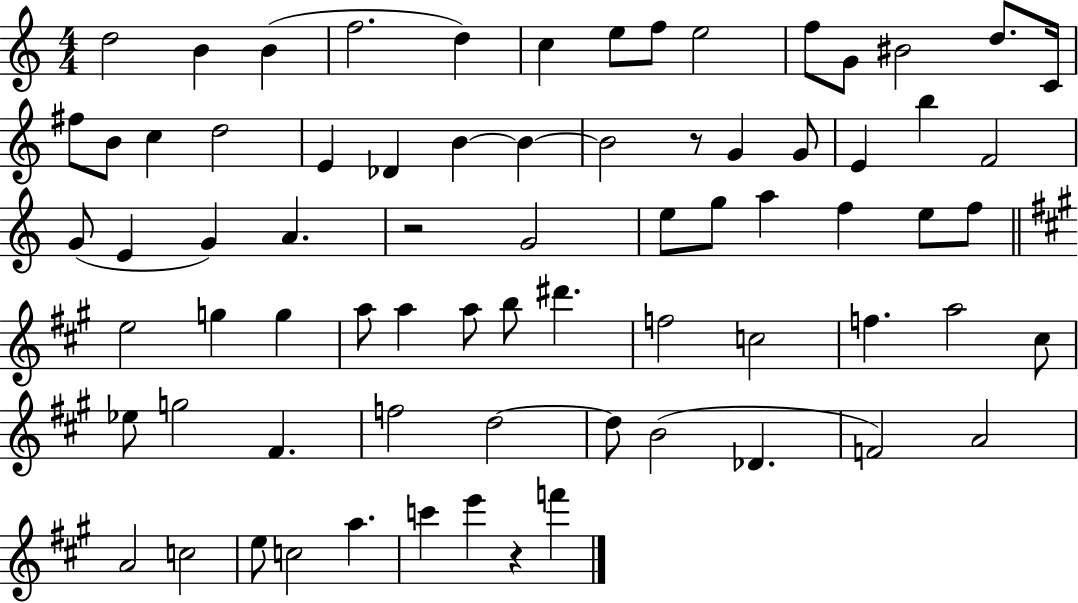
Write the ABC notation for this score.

X:1
T:
M:4/4
L:1/8
K:C
d4 B2 (B2 | f6 d2) | c2 e f e4 | f G ^B4 d3/2 C/2 |
^f B c2 d4 | E2 _D2 B2- B2- | B4 z G2 G | E2 b2 F4 |
(G E2 G2) A3 | z4 G4 | e g a2 f2 e f ||
K:A
e4 =g2 =g2 | a a2 a b ^d'3 | =f4 =c4 | =f3 a4 c |
_e =g4 F3 | =f4 d4- | d (B4 _D3 | =F4) A4 |
A4 =c4 | e =c4 a3 | =c'2 e'2 z2 =f'2 |]